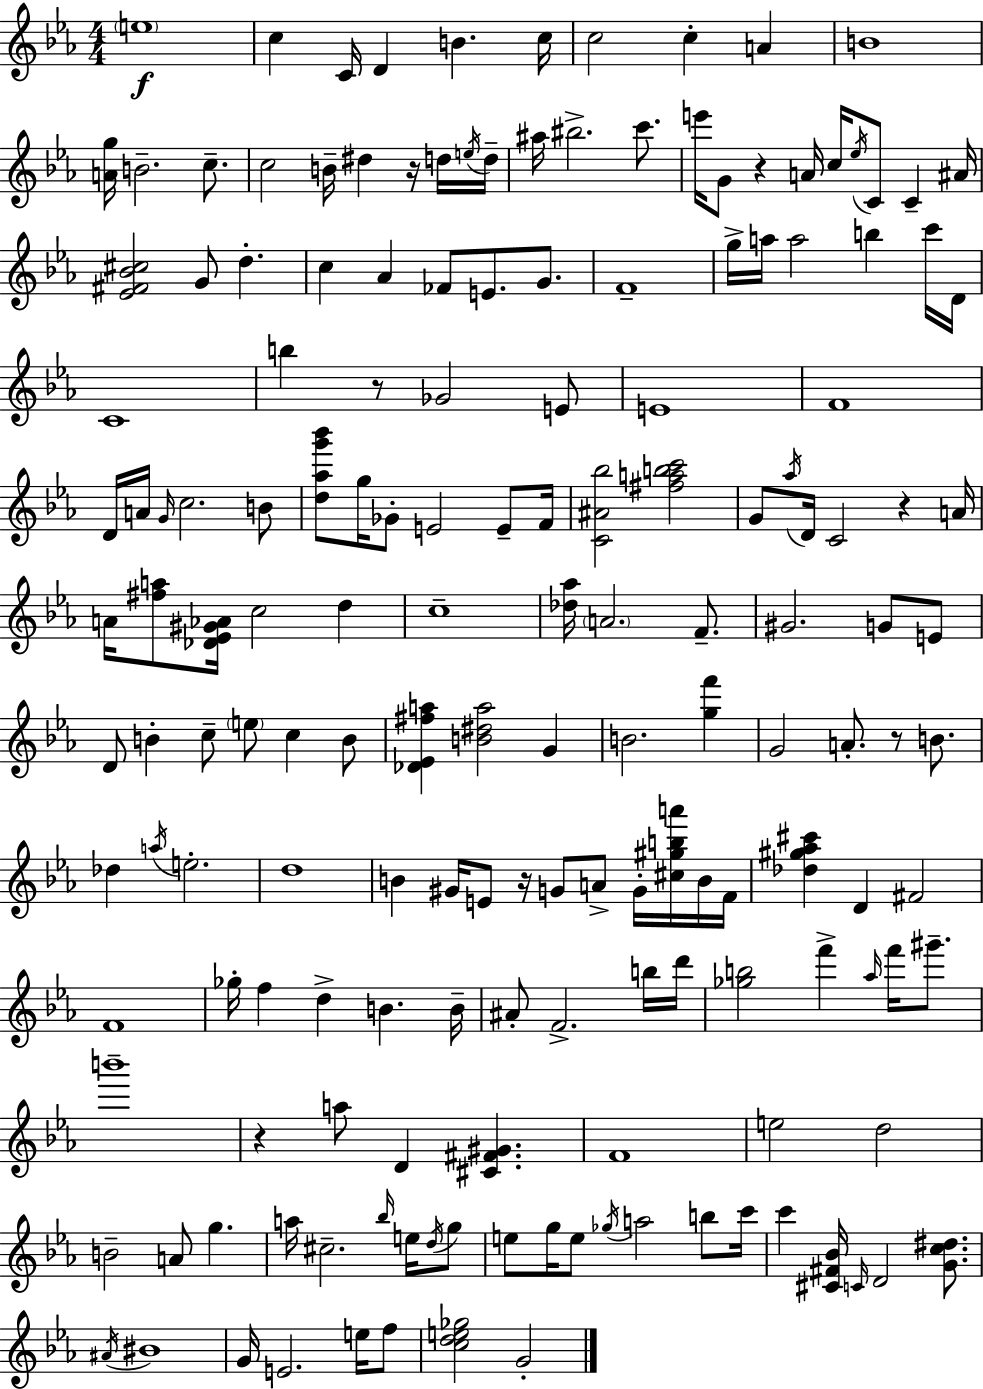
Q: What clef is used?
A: treble